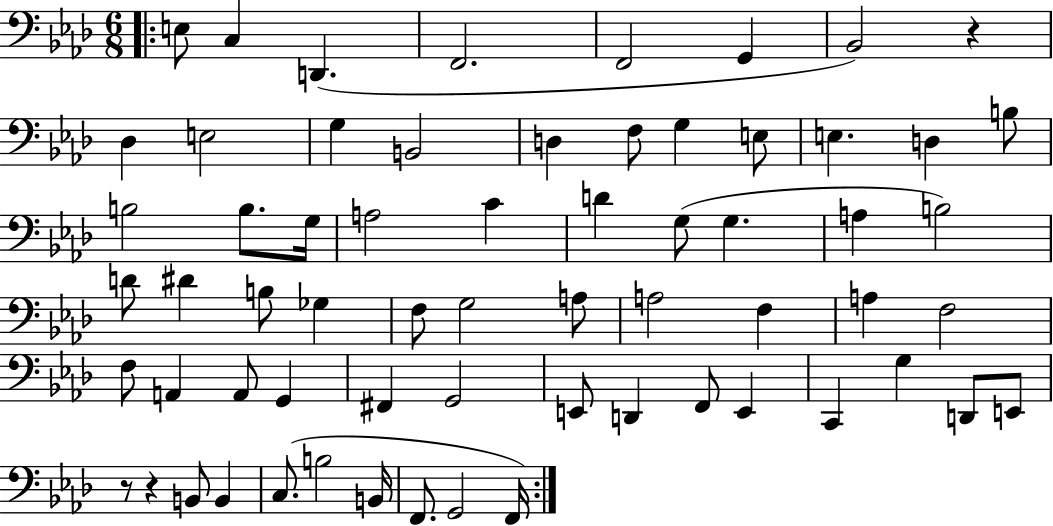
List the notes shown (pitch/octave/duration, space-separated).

E3/e C3/q D2/q. F2/h. F2/h G2/q Bb2/h R/q Db3/q E3/h G3/q B2/h D3/q F3/e G3/q E3/e E3/q. D3/q B3/e B3/h B3/e. G3/s A3/h C4/q D4/q G3/e G3/q. A3/q B3/h D4/e D#4/q B3/e Gb3/q F3/e G3/h A3/e A3/h F3/q A3/q F3/h F3/e A2/q A2/e G2/q F#2/q G2/h E2/e D2/q F2/e E2/q C2/q G3/q D2/e E2/e R/e R/q B2/e B2/q C3/e. B3/h B2/s F2/e. G2/h F2/s